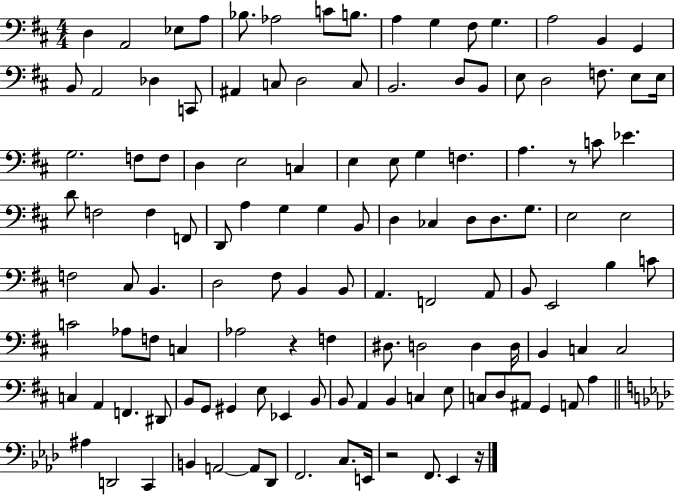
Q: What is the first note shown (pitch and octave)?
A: D3